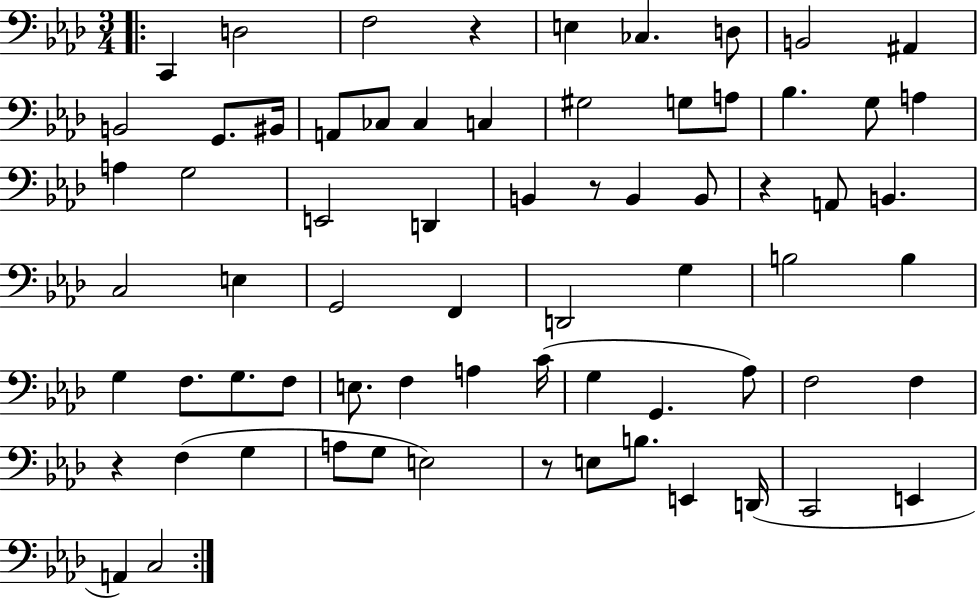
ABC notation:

X:1
T:
M:3/4
L:1/8
K:Ab clef=bass
|: C,,2 =D,4 | F,4 z2 | =E,2 _C,3 =D, | =B,,4 ^A,,2 |
=B,,4 G,,3/2 ^B,,/2 | =A,, _C, _C,2 =C,2 | ^G,4 =G, =A, | B,3 G, =A,2 |
=A,2 G,4 | =E,,4 =D,,2 | =B,,2 z =B,,2 =B,, | z2 =A,, =B,,3 |
C,4 =E,2 | G,,4 F,,2 | =D,,4 G,2 | =B,4 =B,2 |
G,2 F,3/2 G,3/2 F, | =E,3/2 F,2 =A,2 (C/2 | G,2 G,,3 A,) | F,4 F,2 |
z2 (F,2 G,2 | =A, G, =E,4) | z =E, =B,3/2 =E,,2 (=D,,/2 | C,,4 =E,,2 |
=A,,2) C,4 :|